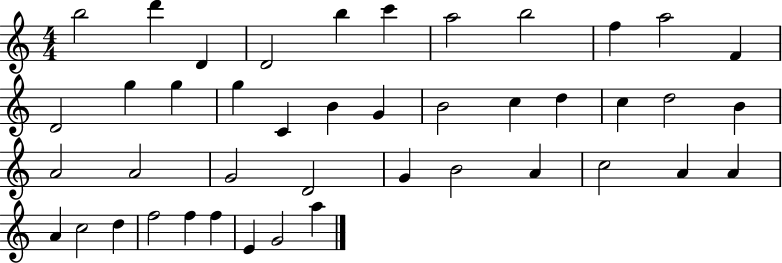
B5/h D6/q D4/q D4/h B5/q C6/q A5/h B5/h F5/q A5/h F4/q D4/h G5/q G5/q G5/q C4/q B4/q G4/q B4/h C5/q D5/q C5/q D5/h B4/q A4/h A4/h G4/h D4/h G4/q B4/h A4/q C5/h A4/q A4/q A4/q C5/h D5/q F5/h F5/q F5/q E4/q G4/h A5/q